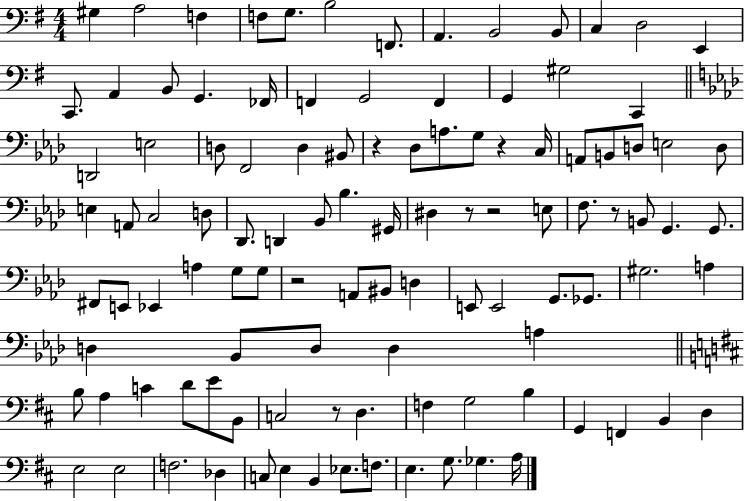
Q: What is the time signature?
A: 4/4